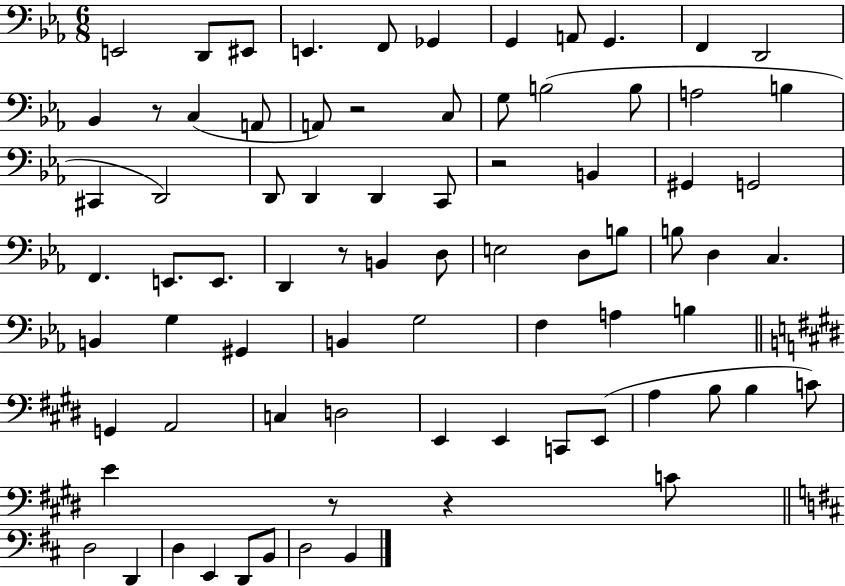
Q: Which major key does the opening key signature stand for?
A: Eb major